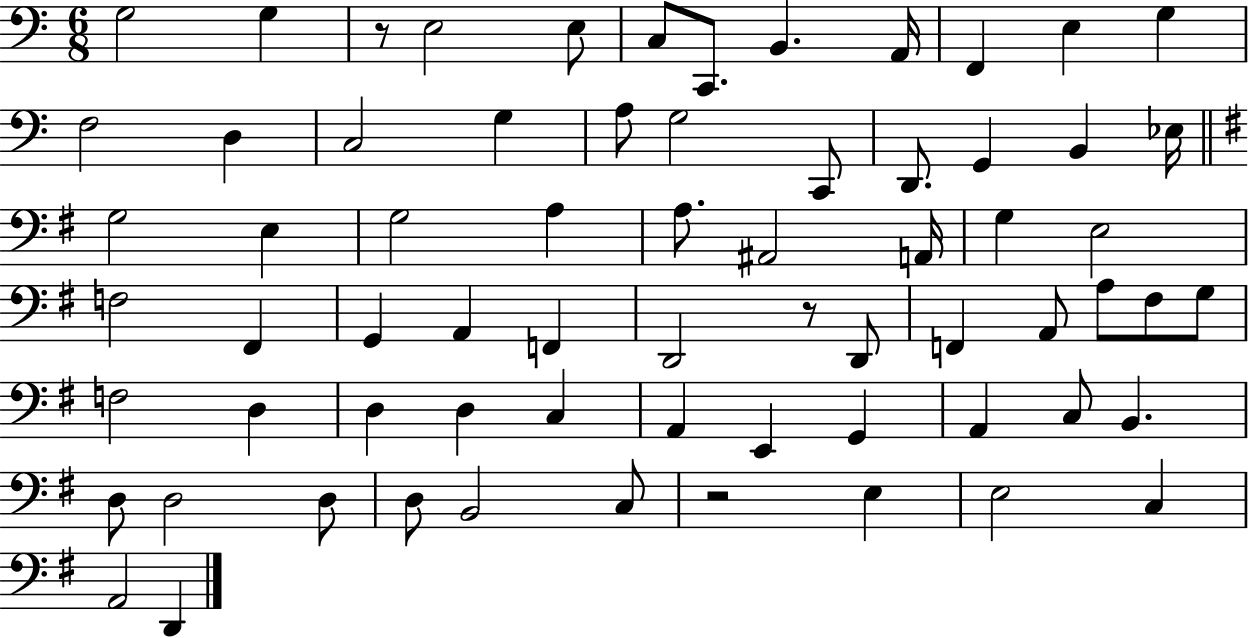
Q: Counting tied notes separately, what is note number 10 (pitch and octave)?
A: E3